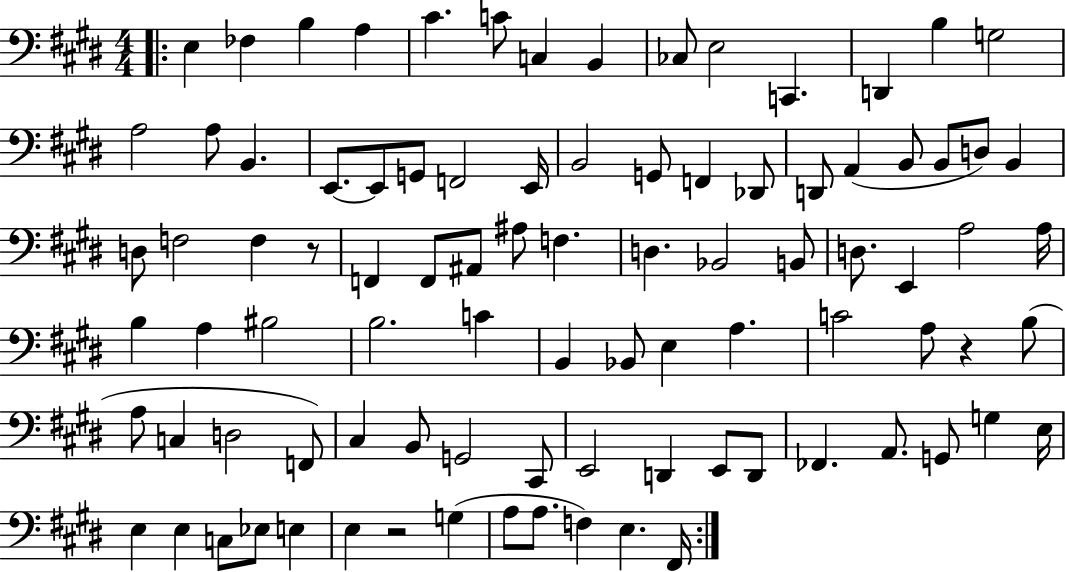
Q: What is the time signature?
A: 4/4